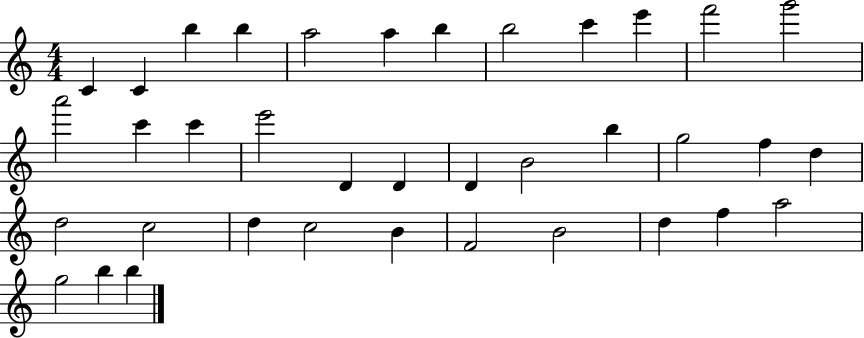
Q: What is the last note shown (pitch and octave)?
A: B5